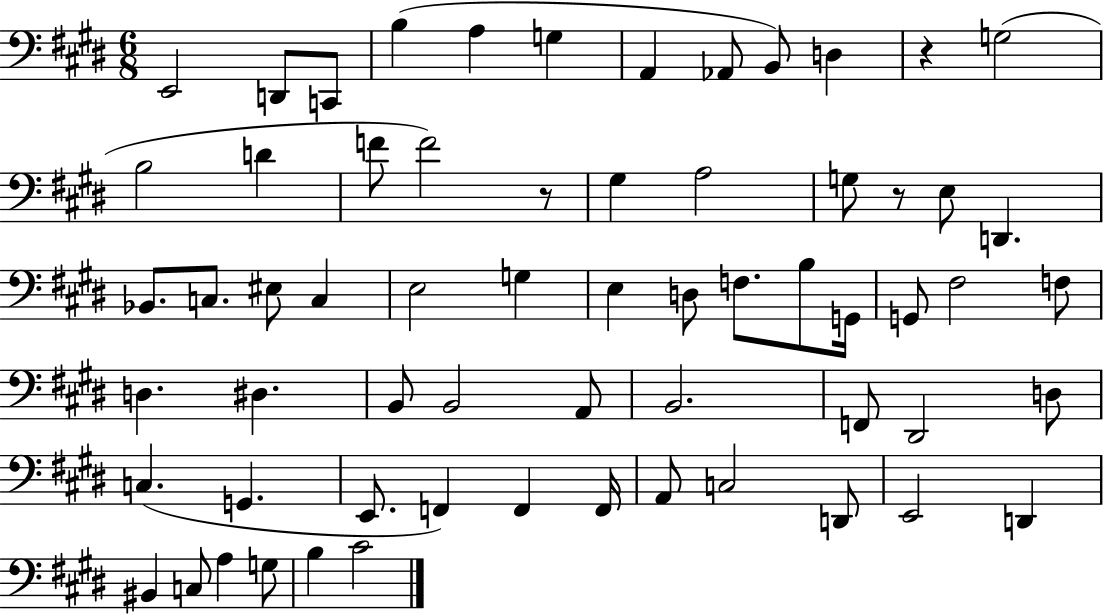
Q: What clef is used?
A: bass